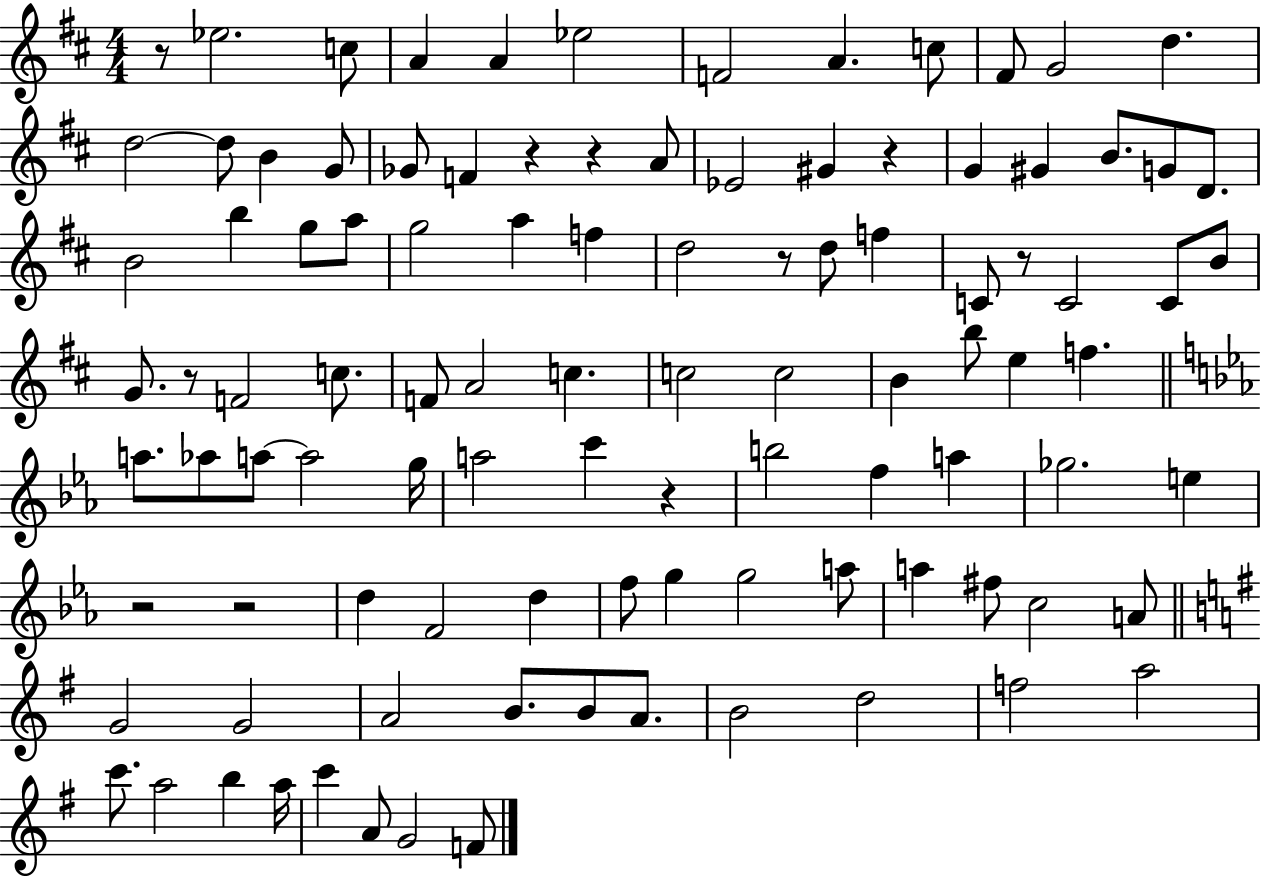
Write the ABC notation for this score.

X:1
T:
M:4/4
L:1/8
K:D
z _e6 =c | A2 A2 _e4 | =F4 A3 =c | F G4 d3 |
d4- d B2 G | _G =F2 z2 z2 A | _E4 ^G2 z2 | G2 ^G2 B3/2 =G D3/2 |
B4 b2 g a | g4 a2 =f2 | d4 z d =f2 | =C z =C4 =C B |
G3/2 z =F4 =c3/2 | =F A4 =c3 | =c4 =c4 | B2 b e2 =f3 ||
K:Cm
=a3/2 _a =a- =a4 g/2 | =a4 c'2 z2 | =b4 f2 =a2 | _g6 =e2 |
z4 z4 | d2 F4 d2 | f g2 g4 =a | =a2 ^f c4 =A ||
K:G
G4 G4 | A4 B3/2 B A3/2 | B4 d4 | =f4 a4 |
c'3/2 a4 b2 a/2 | c'2 A G4 =F |]